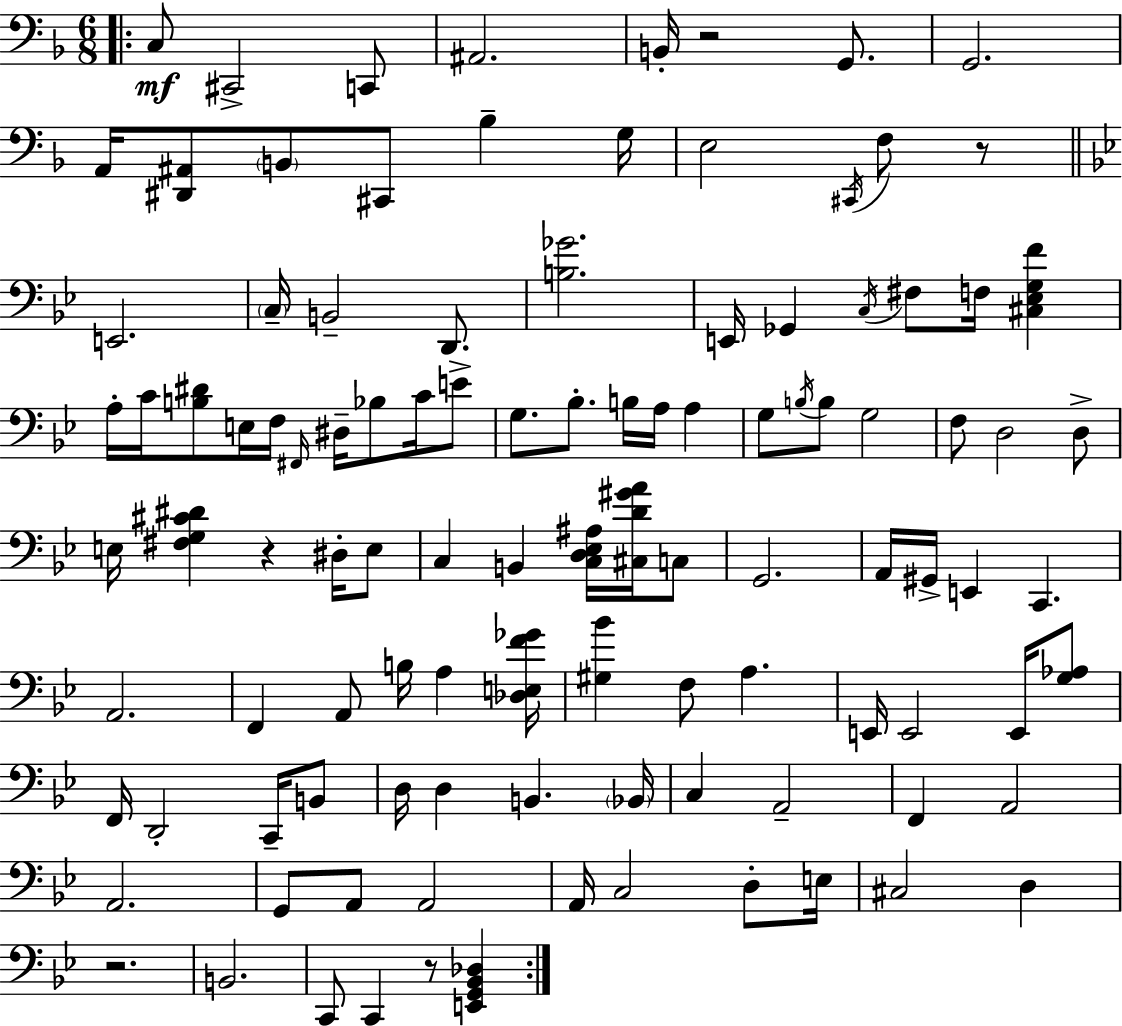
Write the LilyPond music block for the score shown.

{
  \clef bass
  \numericTimeSignature
  \time 6/8
  \key f \major
  \repeat volta 2 { \bar ".|:" c8\mf cis,2-> c,8 | ais,2. | b,16-. r2 g,8. | g,2. | \break a,16 <dis, ais,>8 \parenthesize b,8 cis,8 bes4-- g16 | e2 \acciaccatura { cis,16 } f8 r8 | \bar "||" \break \key bes \major e,2. | \parenthesize c16-- b,2-- d,8. | <b ges'>2. | e,16 ges,4 \acciaccatura { c16 } fis8 f16 <cis ees g f'>4 | \break a16-. c'16 <b dis'>8 e16 f16 \grace { fis,16 } dis16-- bes8 c'16 e'8-> | g8. bes8.-. b16 a16 a4 | g8 \acciaccatura { b16 } b8 g2 | f8 d2 d8-> | \break e16 <fis g cis' dis'>4 r4 dis16-. e8 | c4 b,4 <c d ees ais>16 <cis d' gis' a'>16 c8 | g,2. | a,16 gis,16-> e,4 c,4. | \break a,2. | f,4 a,8 b16 a4 <des e f' ges'>16 | <gis bes'>4 f8 a4. | e,16 e,2 e,16 <g aes>8 | \break f,16 d,2-. c,16-- b,8 | d16 d4 b,4. \parenthesize bes,16 | c4 a,2-- | f,4 a,2 | \break a,2. | g,8 a,8 a,2 | a,16 c2 d8-. e16 | cis2 d4 | \break r2. | b,2. | c,8 c,4 r8 <e, g, bes, des>4 | }
}